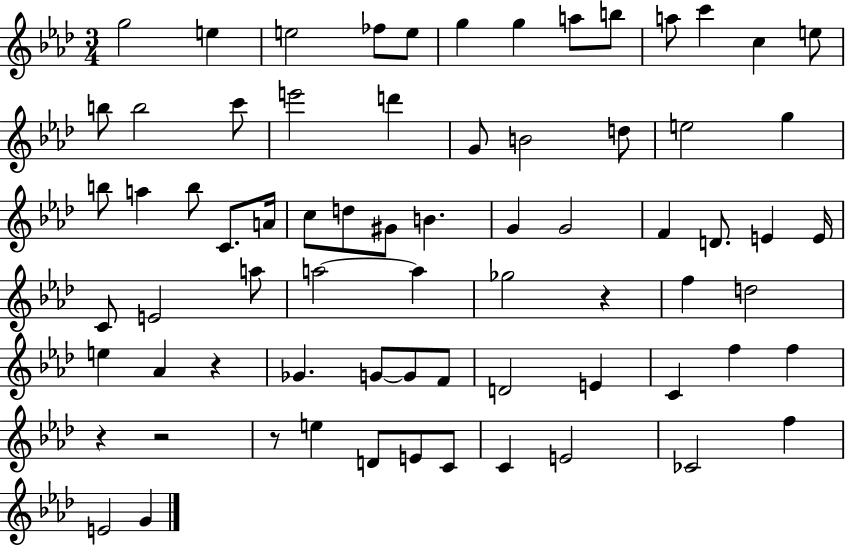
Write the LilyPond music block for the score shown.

{
  \clef treble
  \numericTimeSignature
  \time 3/4
  \key aes \major
  g''2 e''4 | e''2 fes''8 e''8 | g''4 g''4 a''8 b''8 | a''8 c'''4 c''4 e''8 | \break b''8 b''2 c'''8 | e'''2 d'''4 | g'8 b'2 d''8 | e''2 g''4 | \break b''8 a''4 b''8 c'8. a'16 | c''8 d''8 gis'8 b'4. | g'4 g'2 | f'4 d'8. e'4 e'16 | \break c'8 e'2 a''8 | a''2~ a''4 | ges''2 r4 | f''4 d''2 | \break e''4 aes'4 r4 | ges'4. g'8~ g'8 f'8 | d'2 e'4 | c'4 f''4 f''4 | \break r4 r2 | r8 e''4 d'8 e'8 c'8 | c'4 e'2 | ces'2 f''4 | \break e'2 g'4 | \bar "|."
}